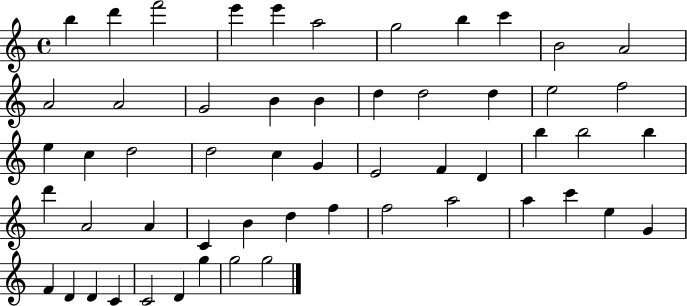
{
  \clef treble
  \time 4/4
  \defaultTimeSignature
  \key c \major
  b''4 d'''4 f'''2 | e'''4 e'''4 a''2 | g''2 b''4 c'''4 | b'2 a'2 | \break a'2 a'2 | g'2 b'4 b'4 | d''4 d''2 d''4 | e''2 f''2 | \break e''4 c''4 d''2 | d''2 c''4 g'4 | e'2 f'4 d'4 | b''4 b''2 b''4 | \break d'''4 a'2 a'4 | c'4 b'4 d''4 f''4 | f''2 a''2 | a''4 c'''4 e''4 g'4 | \break f'4 d'4 d'4 c'4 | c'2 d'4 g''4 | g''2 g''2 | \bar "|."
}